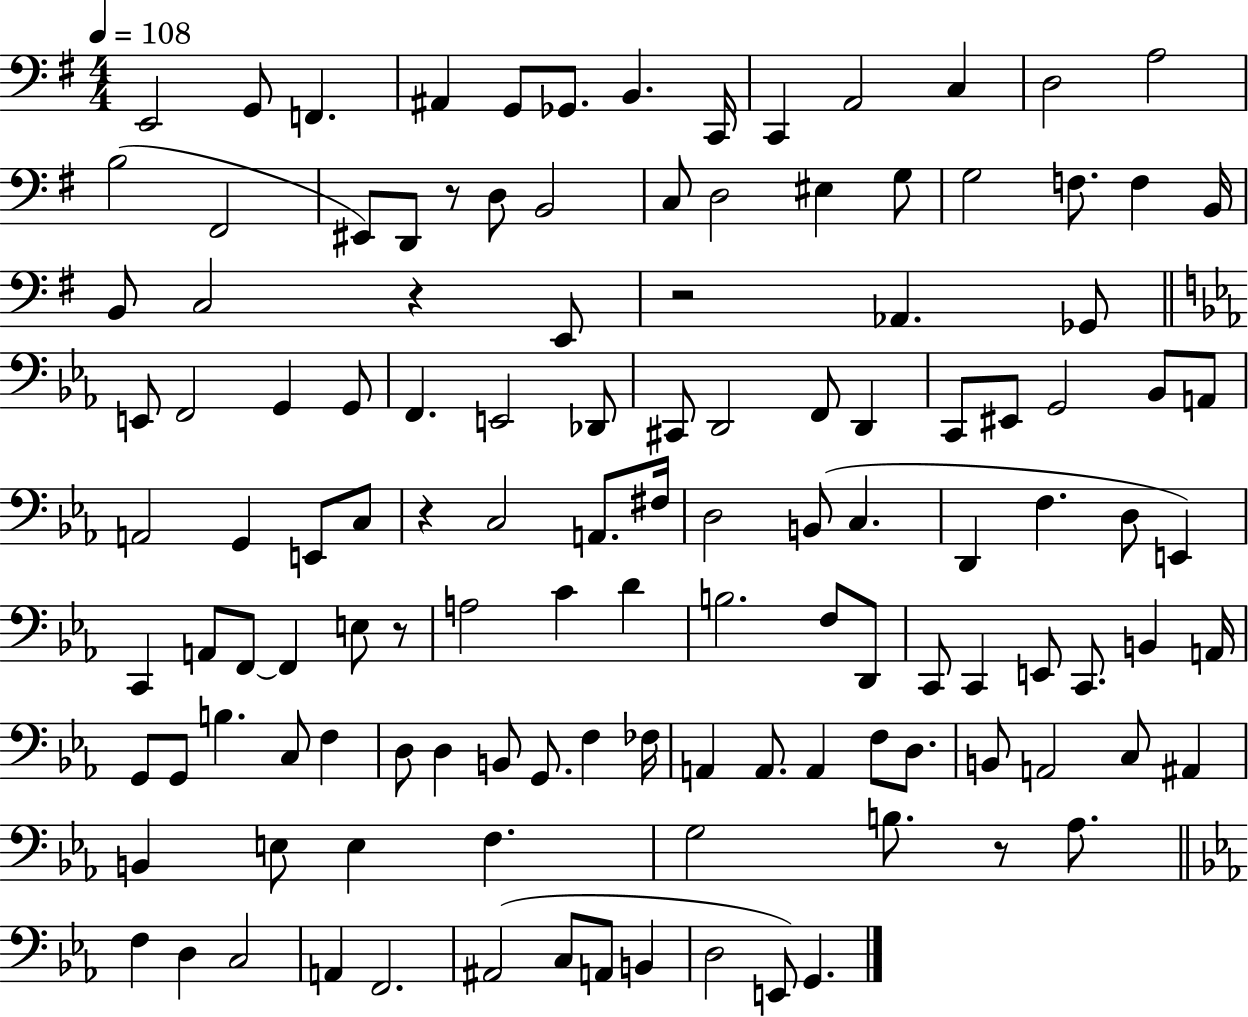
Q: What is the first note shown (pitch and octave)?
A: E2